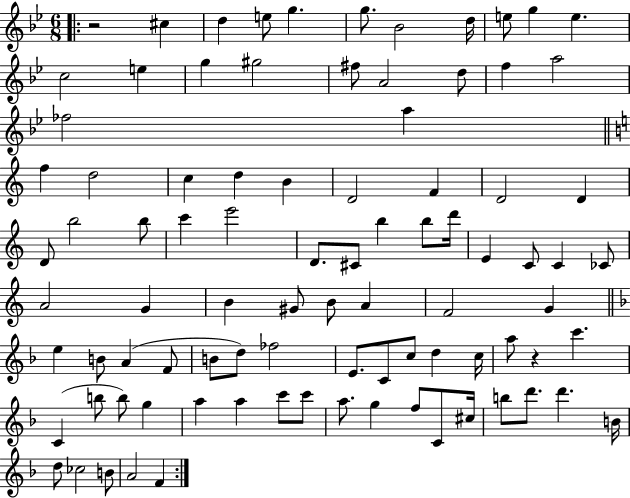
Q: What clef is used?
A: treble